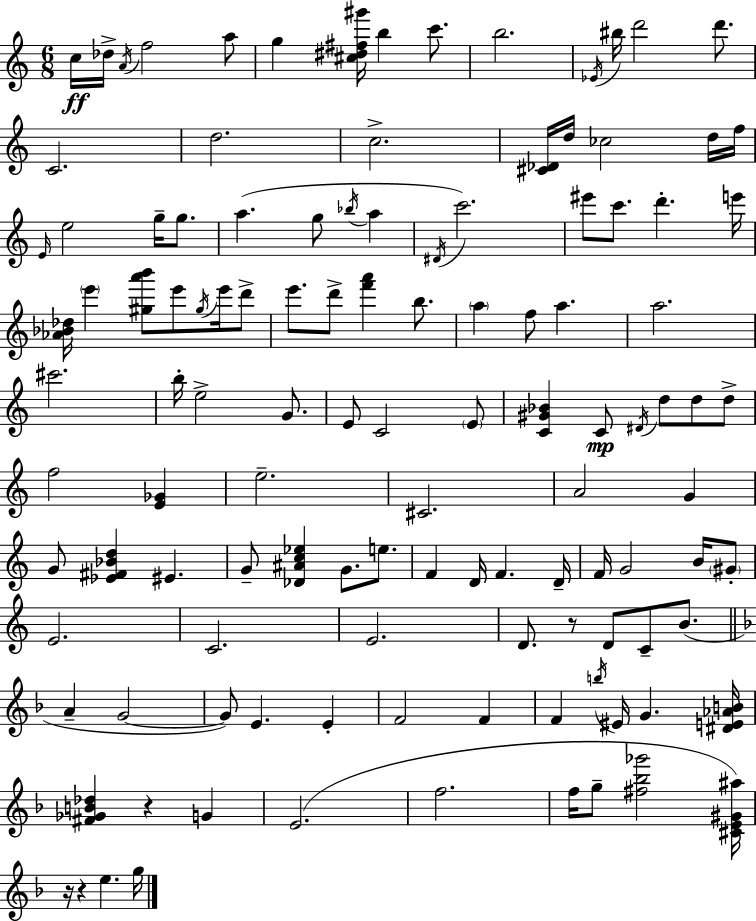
C5/s Db5/s {A4/s} F5/h A5/e G5/q [C#5,D#5,F#5,G#6]/s B5/q C6/e. B5/h. {Eb4/s} B#5/s D6/h D6/e. C4/h. D5/h. C5/h. [C#4,Db4]/s D5/s Cb5/h D5/s F5/s {E4/s} E5/h G5/s G5/e. A5/q. G5/e {Bb5/s} A5/q {D#4/s} C6/h. E#6/e C6/e. D6/q. E6/s [Ab4,Bb4,Db5]/s E6/q [G#5,A6,B6]/e E6/e {G#5/s} E6/s D6/e E6/e. D6/e [F6,A6]/q B5/e. A5/q F5/e A5/q. A5/h. C#6/h. B5/s E5/h G4/e. E4/e C4/h E4/e [C4,G#4,Bb4]/q C4/e {D#4/s} D5/e D5/e D5/e F5/h [E4,Gb4]/q E5/h. C#4/h. A4/h G4/q G4/e [Eb4,F#4,Bb4,D5]/q E#4/q. G4/e [Db4,A#4,C5,Eb5]/q G4/e. E5/e. F4/q D4/s F4/q. D4/s F4/s G4/h B4/s G#4/e E4/h. C4/h. E4/h. D4/e. R/e D4/e C4/e B4/e. A4/q G4/h G4/e E4/q. E4/q F4/h F4/q F4/q {B5/s} E#4/s G4/q. [D#4,E4,Ab4,B4]/s [F#4,Gb4,B4,Db5]/q R/q G4/q E4/h. F5/h. F5/s G5/e [F#5,Bb5,Gb6]/h [C#4,E4,G#4,A#5]/s R/s R/q E5/q. G5/s